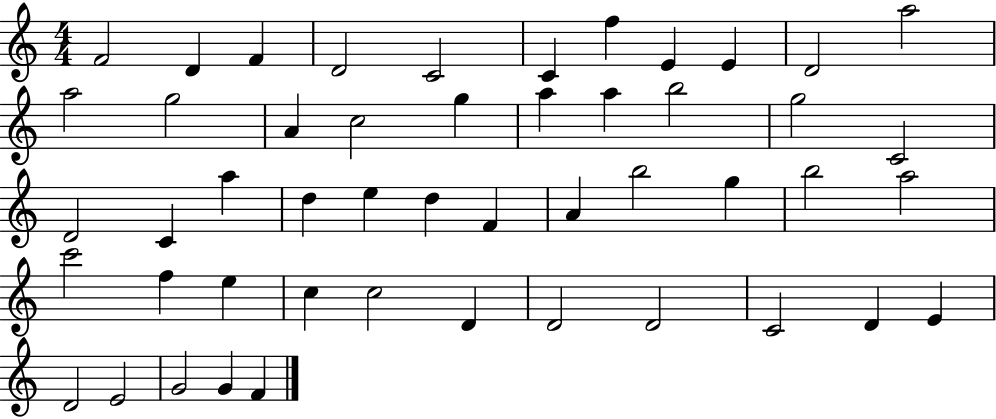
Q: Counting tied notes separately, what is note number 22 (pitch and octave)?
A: D4